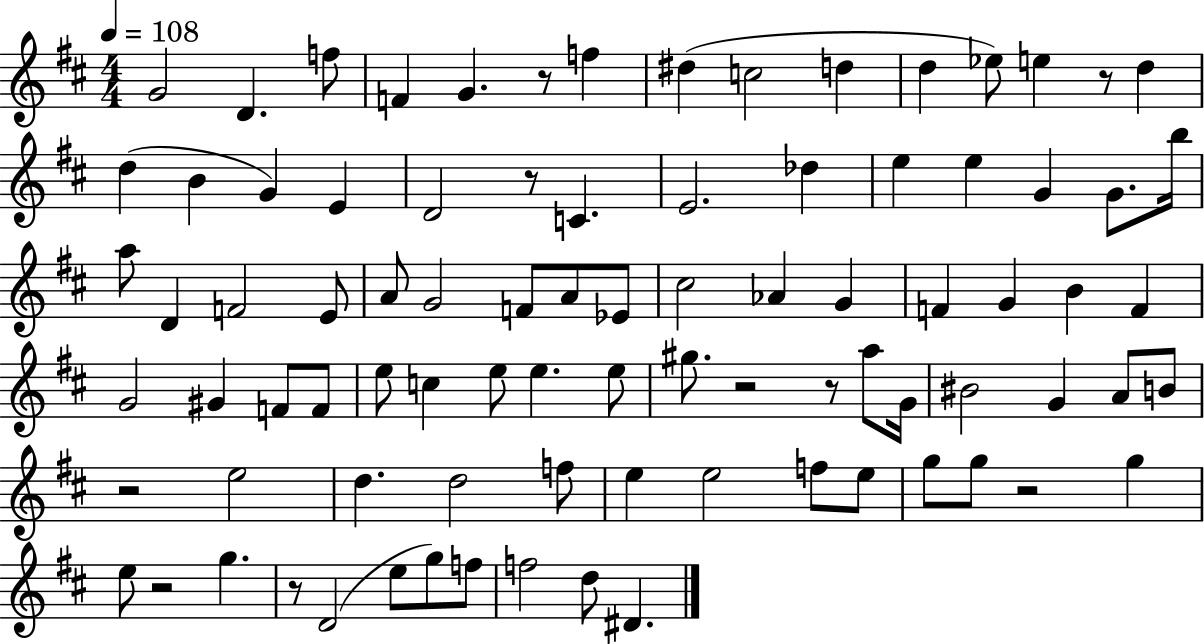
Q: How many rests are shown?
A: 9